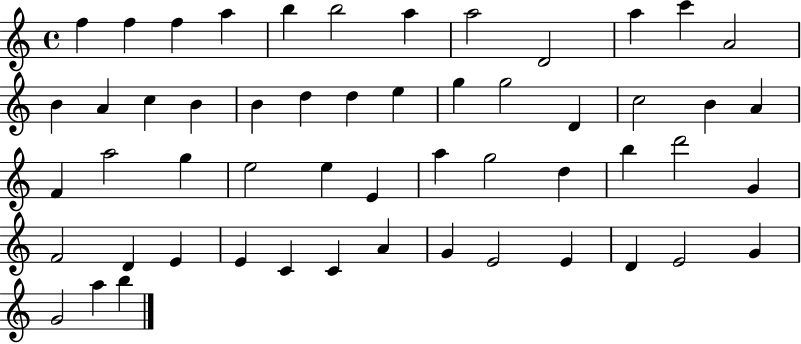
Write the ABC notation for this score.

X:1
T:
M:C
L:1/8
K:C
f2 f2 f2 a2 | b2 b4 a2 | a4 D4 | a2 c'2 A4 |
B2 A2 c2 B2 | B2 d2 d2 e2 | g2 g4 D2 | c4 B2 A2 |
F2 a4 g2 | e4 e2 E2 | a2 g4 d2 | b2 d'4 G2 |
F4 D2 E2 | E2 C2 C2 A2 | G2 E4 E2 | D2 E4 G2 |
G4 a2 b2 |]